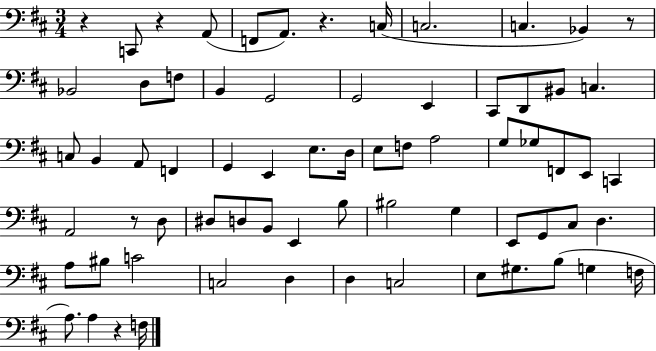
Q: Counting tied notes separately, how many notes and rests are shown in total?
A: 69